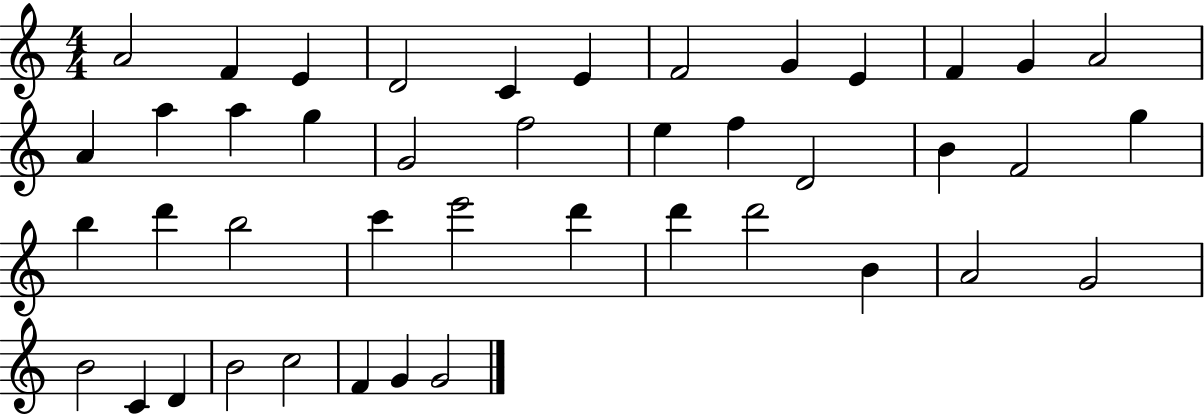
A4/h F4/q E4/q D4/h C4/q E4/q F4/h G4/q E4/q F4/q G4/q A4/h A4/q A5/q A5/q G5/q G4/h F5/h E5/q F5/q D4/h B4/q F4/h G5/q B5/q D6/q B5/h C6/q E6/h D6/q D6/q D6/h B4/q A4/h G4/h B4/h C4/q D4/q B4/h C5/h F4/q G4/q G4/h